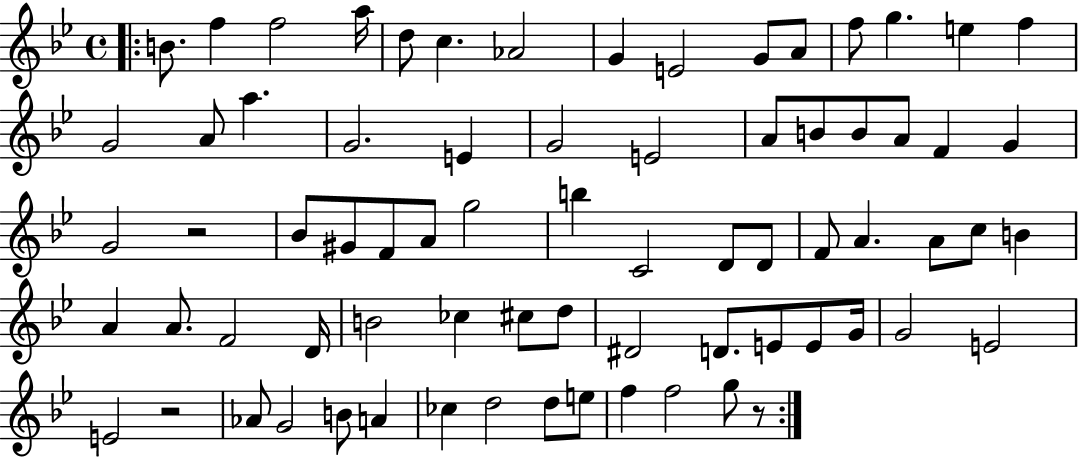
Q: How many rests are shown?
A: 3